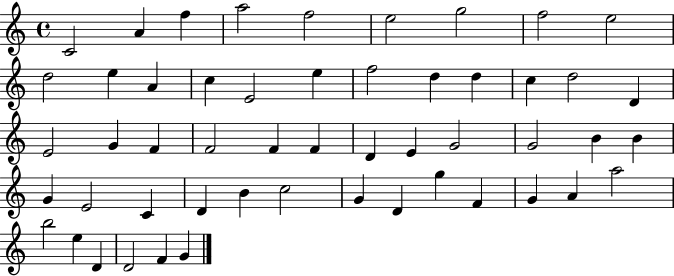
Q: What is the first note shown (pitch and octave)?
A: C4